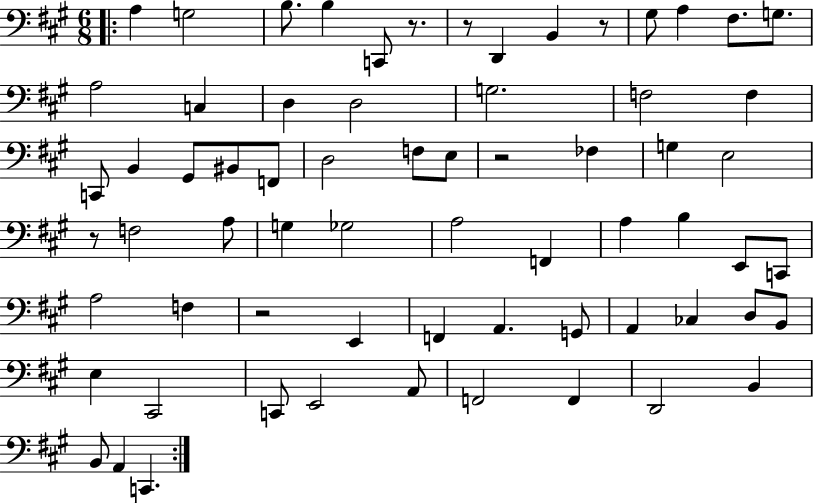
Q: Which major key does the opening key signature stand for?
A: A major